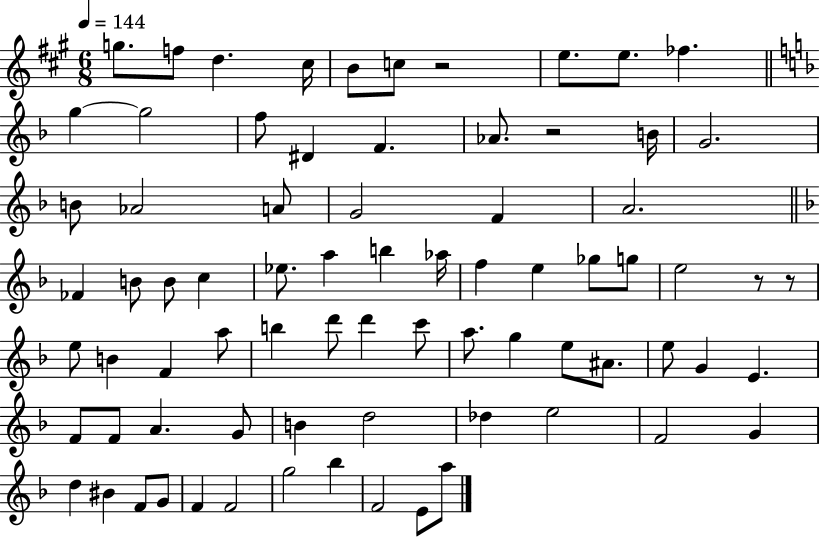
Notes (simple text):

G5/e. F5/e D5/q. C#5/s B4/e C5/e R/h E5/e. E5/e. Fb5/q. G5/q G5/h F5/e D#4/q F4/q. Ab4/e. R/h B4/s G4/h. B4/e Ab4/h A4/e G4/h F4/q A4/h. Fb4/q B4/e B4/e C5/q Eb5/e. A5/q B5/q Ab5/s F5/q E5/q Gb5/e G5/e E5/h R/e R/e E5/e B4/q F4/q A5/e B5/q D6/e D6/q C6/e A5/e. G5/q E5/e A#4/e. E5/e G4/q E4/q. F4/e F4/e A4/q. G4/e B4/q D5/h Db5/q E5/h F4/h G4/q D5/q B#4/q F4/e G4/e F4/q F4/h G5/h Bb5/q F4/h E4/e A5/e